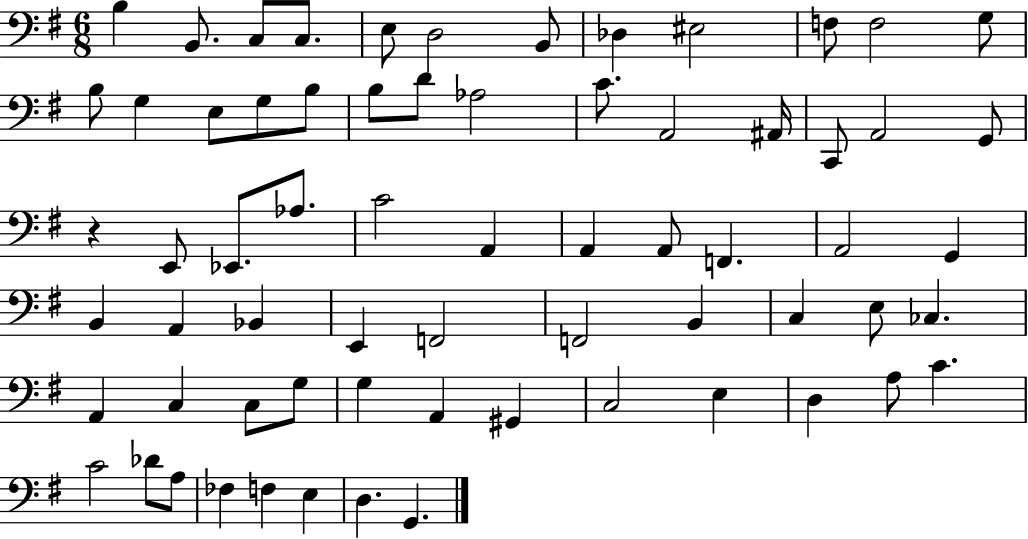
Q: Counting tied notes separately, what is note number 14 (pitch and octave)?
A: G3